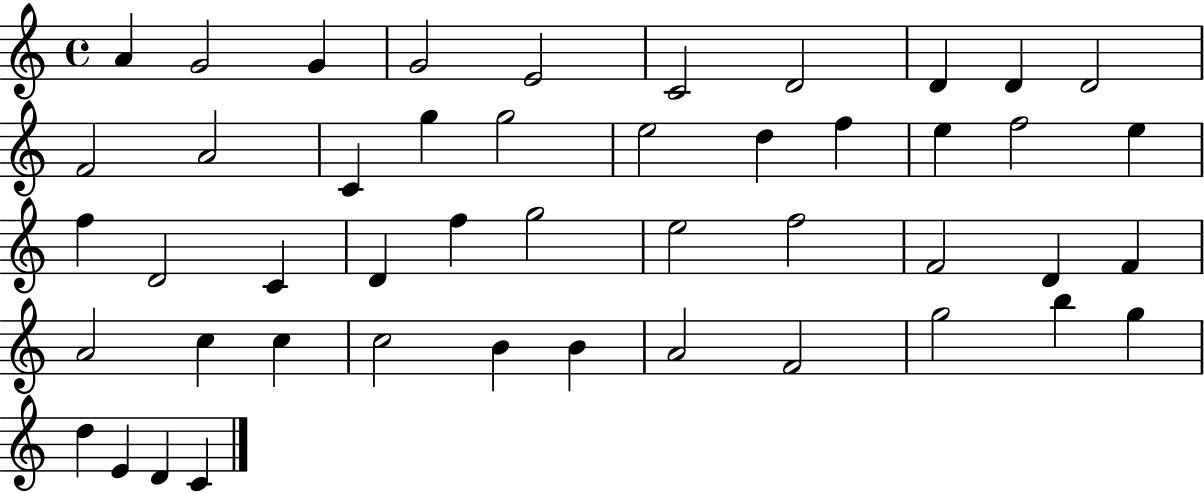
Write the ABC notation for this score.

X:1
T:
M:C
L:1/8
K:C
A2 G4 G2 | G4 E4 | C4 D4 | D2 D2 D4 |
F4 A4 | C2 g2 g4 | e4 d2 f2 | e2 f4 e2 |
f2 D4 C2 | D2 f2 g4 | e4 f4 | F4 D2 F2 |
A4 c2 c2 | c4 B2 B2 | A4 F4 | g4 b2 g2 |
d2 E2 D2 C2 |]